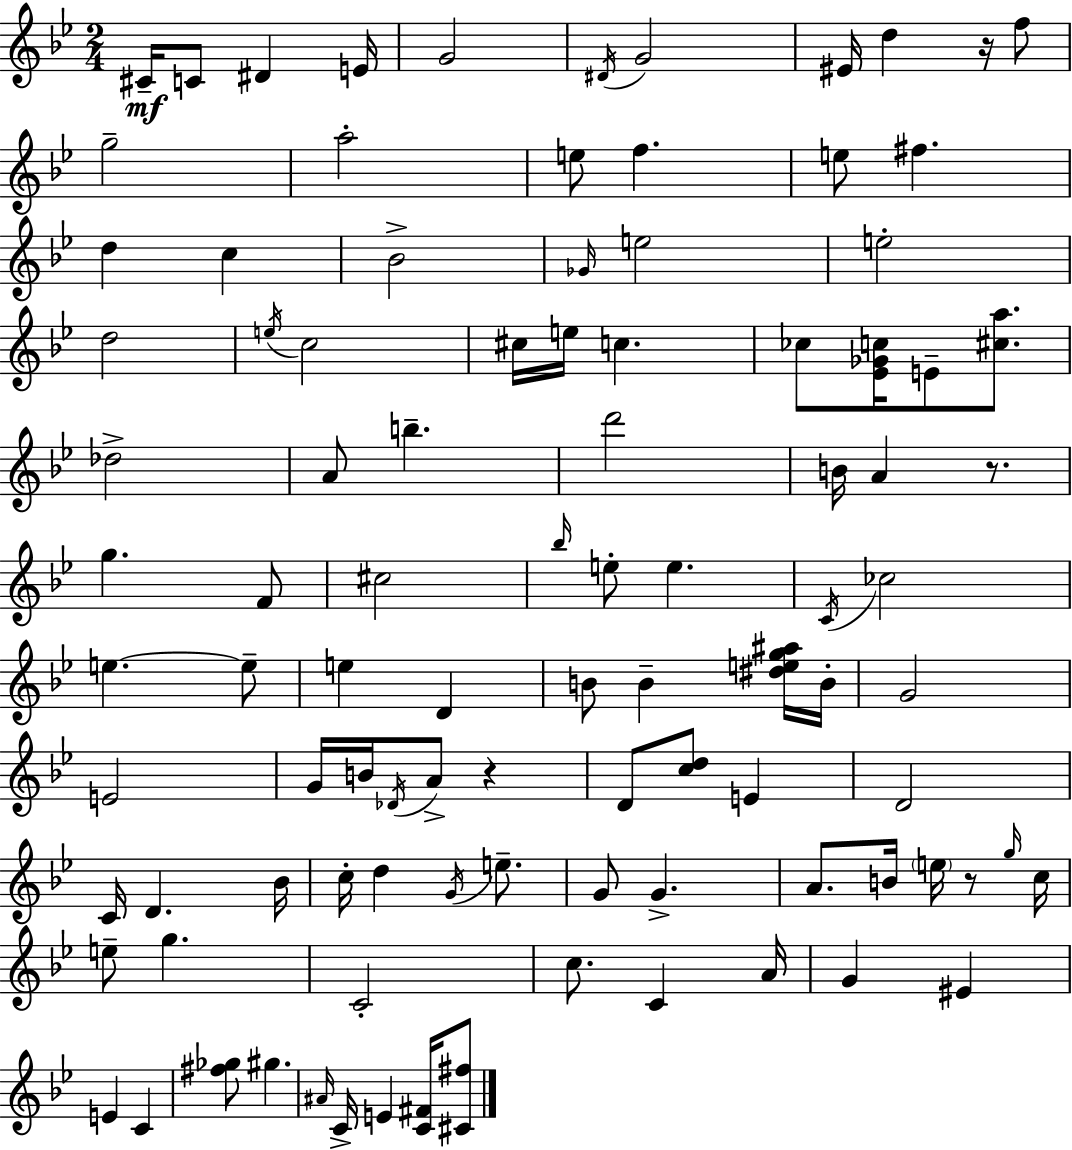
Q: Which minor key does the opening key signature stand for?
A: G minor